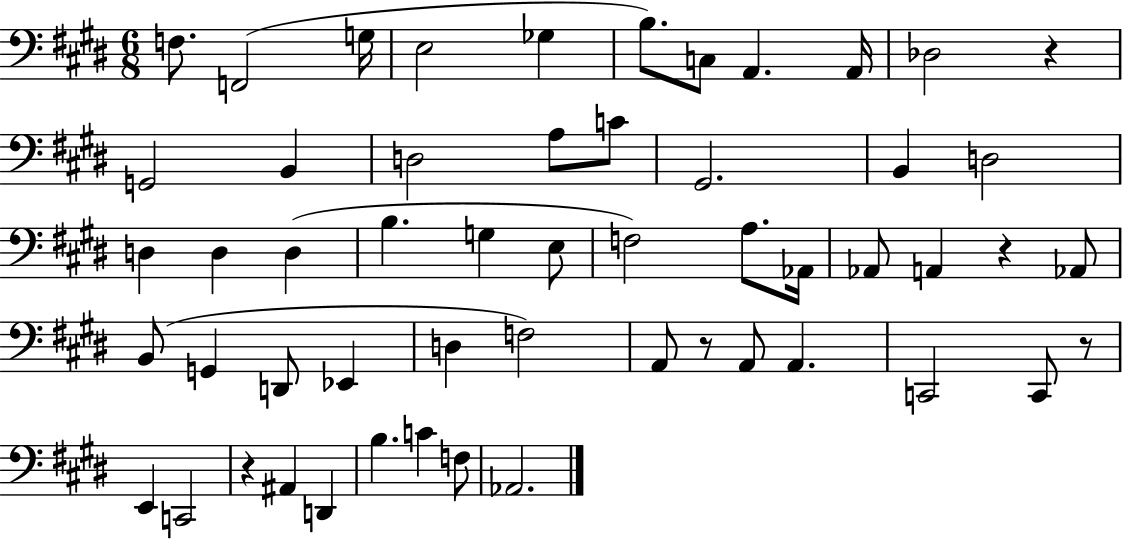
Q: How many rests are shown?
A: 5